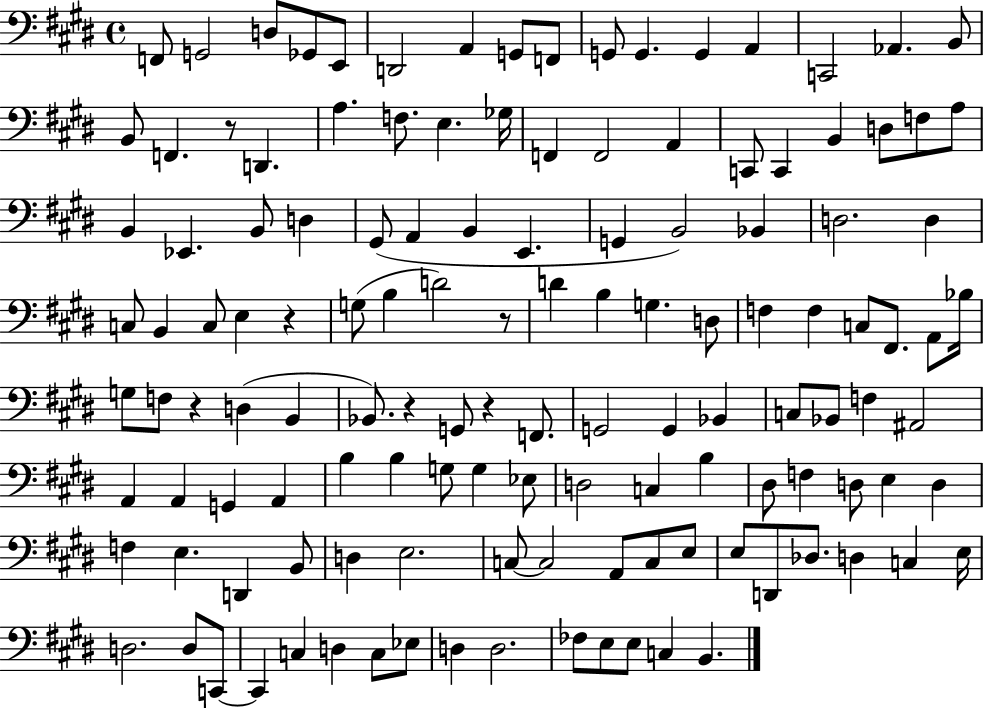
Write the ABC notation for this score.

X:1
T:
M:C
L:1/8
K:E clef=bass
=F,, =G,,4 =D, _G,, E,, | =D,,4 A,,2 =G,, =F,, | =G,, =G,,3 =G,,2 A,,2 | =C,,4 _A,,3 B,, |
B,, =F,,3 z =D,,3 | A,3 =F,3/2 E,3 _G,/2 | =F,,2 =F,,4 A,,2 | =C,, =C,,2 B,,2 =D, =F, A, |
B,,2 _E,,3 B,, =D,2 | (G,, A,,2 B,,2 E,,3 | =G,,2 B,,4) _B,,2 | =D,6 =D,2 |
=C, B,,2 =C, E,2 z2 | (=G, B,2 =D4) z | =D2 B,2 =G,3 =D, | =F,2 =F,2 =C, ^F,,3/2 A,, _B,/2 |
=G, =F, z2 (=D,2 B,,2 | _B,,3/2) z2 =G,, z2 =F,,3/2 | =G,,4 =G,,2 _B,,2 | =C, _B,, =F,2 ^A,,4 |
A,,2 A,,2 =G,,2 A,,2 | B,2 B,2 =G, =G,2 _E, | =D,4 =C,2 B,2 | D, =F,2 =D, E,2 =D,2 |
=F,2 E,3 =D,,2 B,, | =D,2 E,6 | =C,- =C,4 A,, =C, E, | E, =D,, _D,3/2 =D,2 =C,2 E,/2 |
=D,6 =D, =C,,- | =C,,2 =C,2 =D,2 =C, _E, | =D,2 =D,6 | _F, E, E, =C,2 B,,3 |]